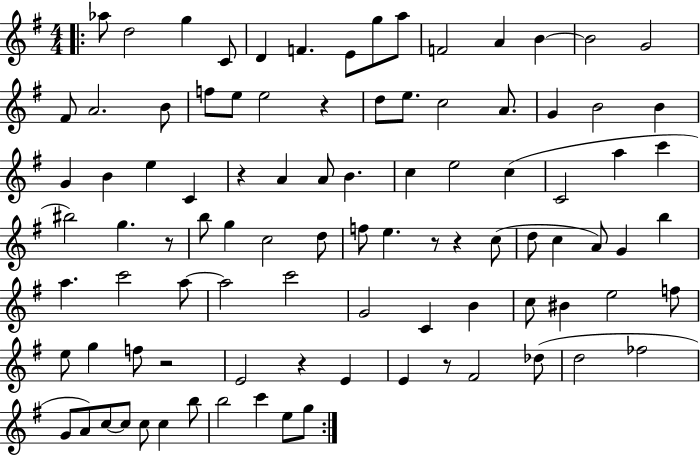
{
  \clef treble
  \numericTimeSignature
  \time 4/4
  \key g \major
  \repeat volta 2 { \bar ".|:" aes''8 d''2 g''4 c'8 | d'4 f'4. e'8 g''8 a''8 | f'2 a'4 b'4~ | b'2 g'2 | \break fis'8 a'2. b'8 | f''8 e''8 e''2 r4 | d''8 e''8. c''2 a'8. | g'4 b'2 b'4 | \break g'4 b'4 e''4 c'4 | r4 a'4 a'8 b'4. | c''4 e''2 c''4( | c'2 a''4 c'''4 | \break bis''2) g''4. r8 | b''8 g''4 c''2 d''8 | f''8 e''4. r8 r4 c''8( | d''8 c''4 a'8) g'4 b''4 | \break a''4. c'''2 a''8~ | a''2 c'''2 | g'2 c'4 b'4 | c''8 bis'4 e''2 f''8 | \break e''8 g''4 f''8 r2 | e'2 r4 e'4 | e'4 r8 fis'2 des''8( | d''2 fes''2 | \break g'8 a'8) c''8~ c''8 c''8 c''4 b''8 | b''2 c'''4 e''8 g''8 | }
}